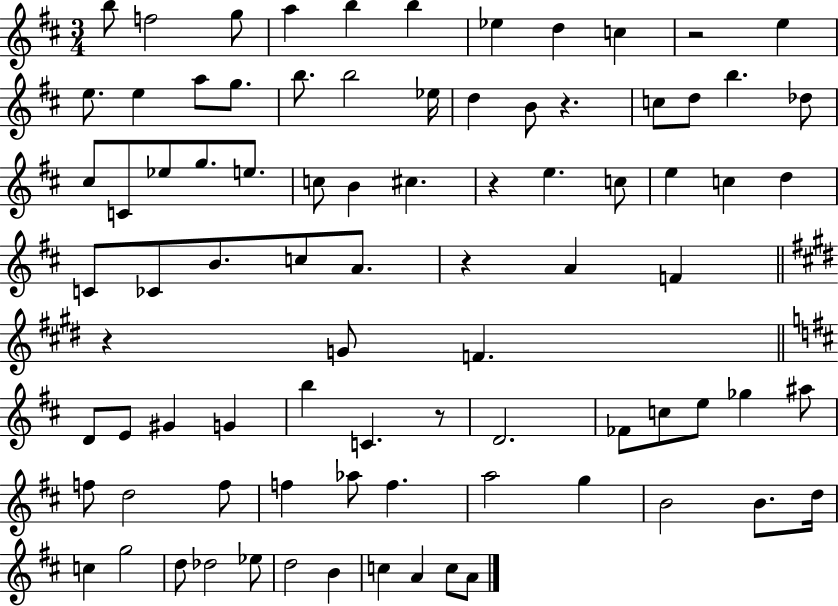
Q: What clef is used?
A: treble